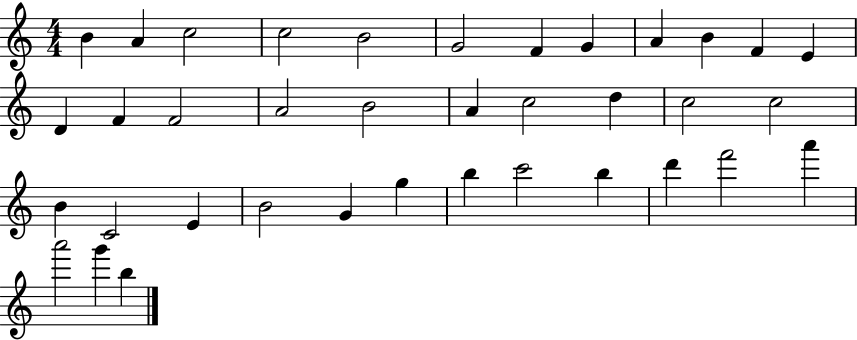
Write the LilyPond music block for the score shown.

{
  \clef treble
  \numericTimeSignature
  \time 4/4
  \key c \major
  b'4 a'4 c''2 | c''2 b'2 | g'2 f'4 g'4 | a'4 b'4 f'4 e'4 | \break d'4 f'4 f'2 | a'2 b'2 | a'4 c''2 d''4 | c''2 c''2 | \break b'4 c'2 e'4 | b'2 g'4 g''4 | b''4 c'''2 b''4 | d'''4 f'''2 a'''4 | \break a'''2 g'''4 b''4 | \bar "|."
}